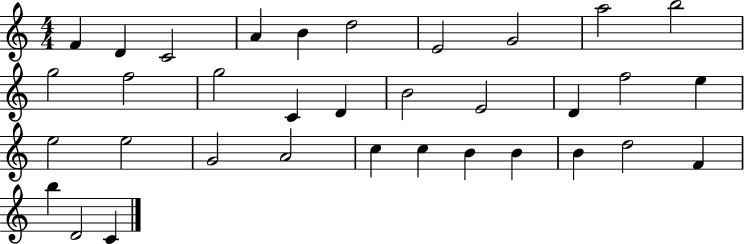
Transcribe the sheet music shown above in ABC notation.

X:1
T:
M:4/4
L:1/8
K:C
F2 D2 C4 | A2 B2 d4 | E4 G4 | a4 b4 |
g4 f4 | g4 C2 D2 | B4 E4 | D2 f4 e2 |
e4 e4 | G4 A4 | c2 c2 B2 B2 | B2 d4 F2 |
b2 D4 C2 |]